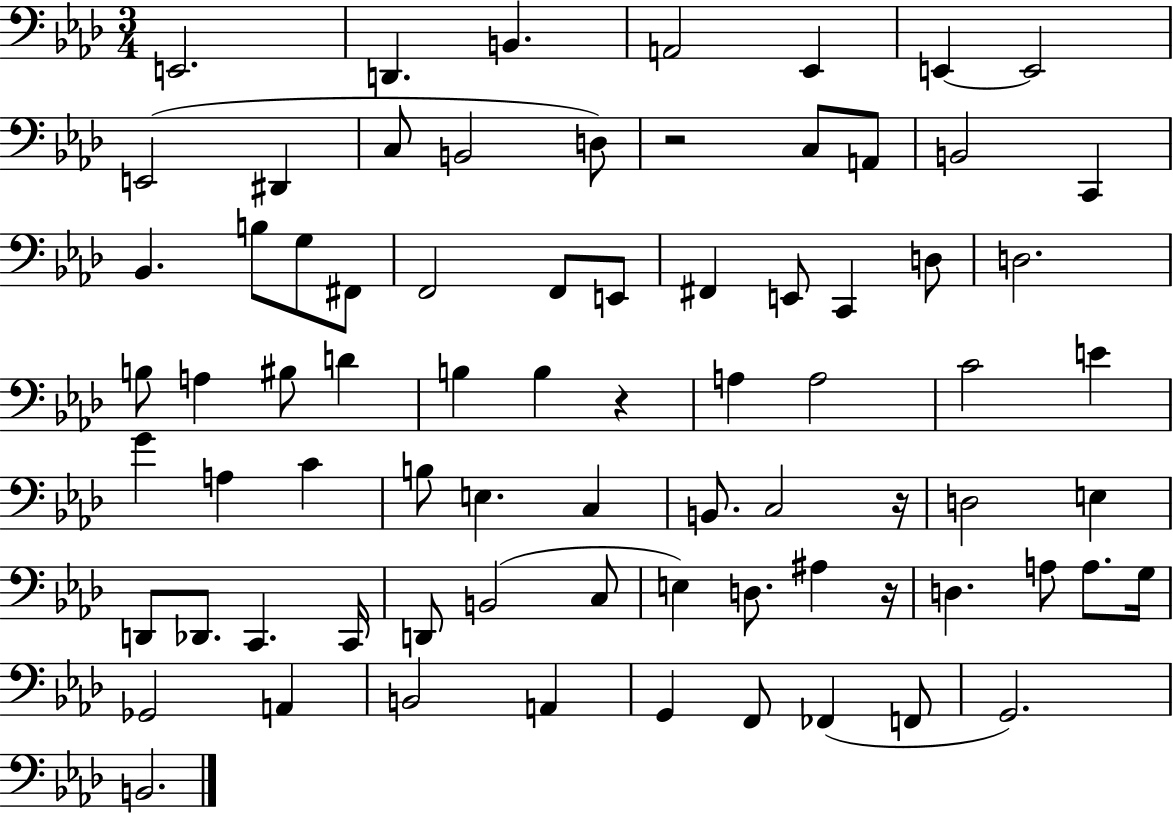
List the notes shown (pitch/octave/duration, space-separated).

E2/h. D2/q. B2/q. A2/h Eb2/q E2/q E2/h E2/h D#2/q C3/e B2/h D3/e R/h C3/e A2/e B2/h C2/q Bb2/q. B3/e G3/e F#2/e F2/h F2/e E2/e F#2/q E2/e C2/q D3/e D3/h. B3/e A3/q B#3/e D4/q B3/q B3/q R/q A3/q A3/h C4/h E4/q G4/q A3/q C4/q B3/e E3/q. C3/q B2/e. C3/h R/s D3/h E3/q D2/e Db2/e. C2/q. C2/s D2/e B2/h C3/e E3/q D3/e. A#3/q R/s D3/q. A3/e A3/e. G3/s Gb2/h A2/q B2/h A2/q G2/q F2/e Fb2/q F2/e G2/h. B2/h.